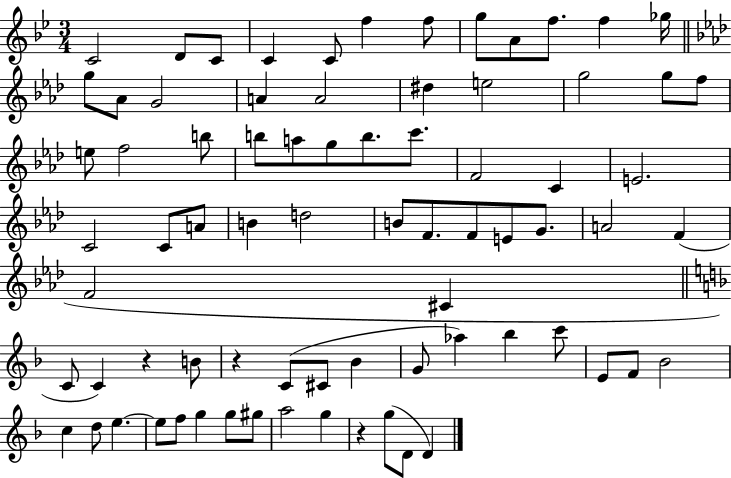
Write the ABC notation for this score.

X:1
T:
M:3/4
L:1/8
K:Bb
C4 D C | C2 C f2 f | g A f3/2 f2 _g/2 ||
K:Fm
g A G4 | =A2 =A4 | ^d2 =e4 | g4 g f |
=e f4 =b | =b =a g =b3/2 c'3/2 | F4 C2 | =E6 |
C4 C =A | =B2 =d4 | =B F3/2 F =E G3/2 | =A4 (F2 |
F4 ^C2 ||
K:F
C C2) z2 =B | z2 (C ^C B2 | G _a2) b2 c' | E F B4 |
c2 d e3- | e f g2 g ^g | a4 g2 | z2 (g D D2) |]